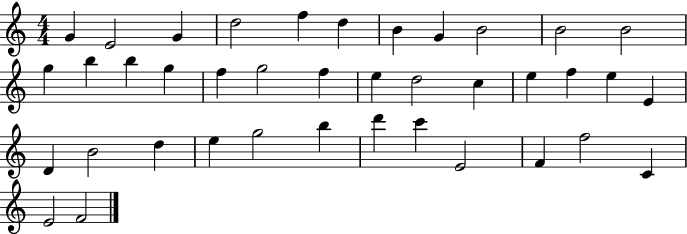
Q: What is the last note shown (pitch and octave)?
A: F4